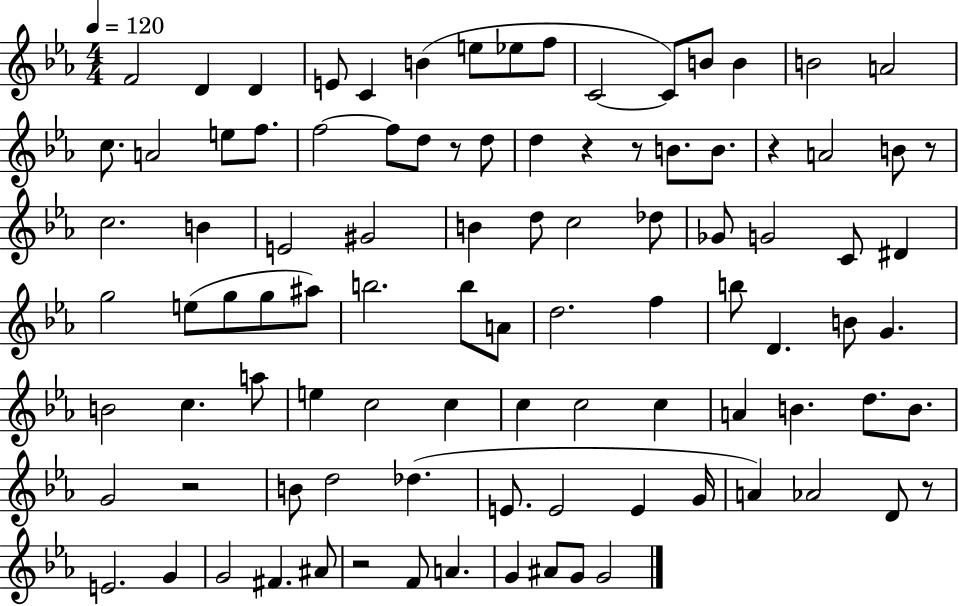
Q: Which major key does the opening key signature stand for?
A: Eb major